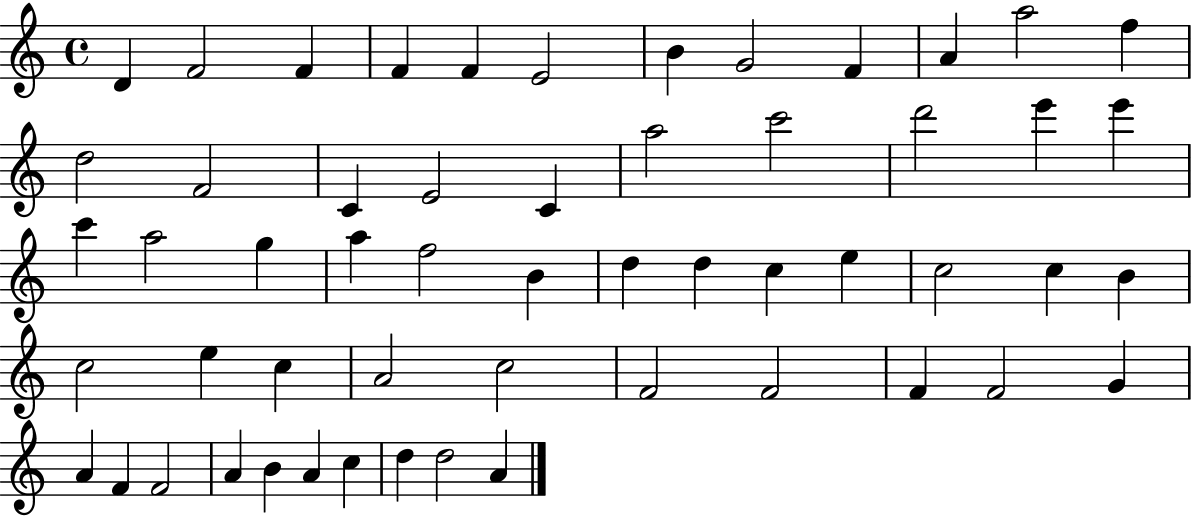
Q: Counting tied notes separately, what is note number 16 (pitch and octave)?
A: E4